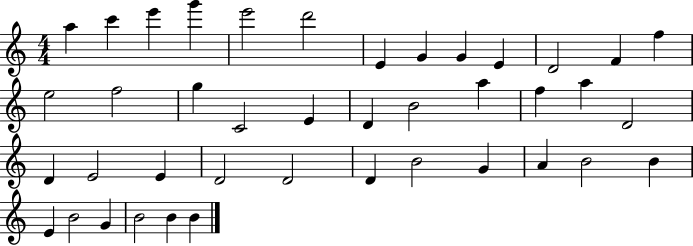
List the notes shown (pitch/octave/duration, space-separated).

A5/q C6/q E6/q G6/q E6/h D6/h E4/q G4/q G4/q E4/q D4/h F4/q F5/q E5/h F5/h G5/q C4/h E4/q D4/q B4/h A5/q F5/q A5/q D4/h D4/q E4/h E4/q D4/h D4/h D4/q B4/h G4/q A4/q B4/h B4/q E4/q B4/h G4/q B4/h B4/q B4/q